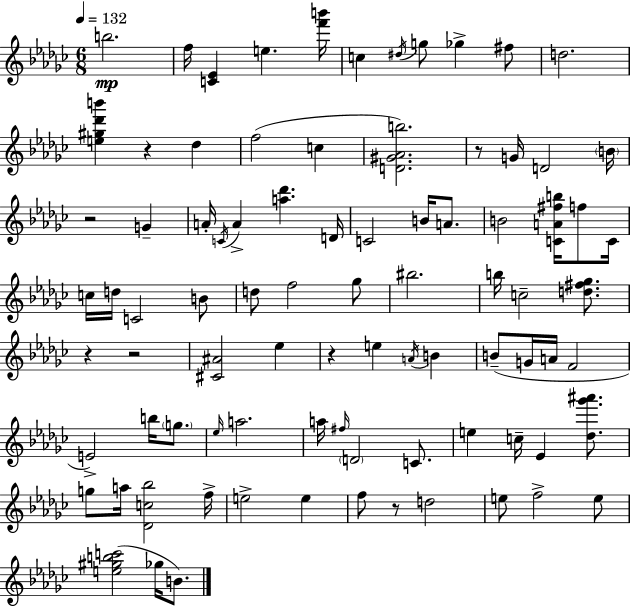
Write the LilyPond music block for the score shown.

{
  \clef treble
  \numericTimeSignature
  \time 6/8
  \key ees \minor
  \tempo 4 = 132
  b''2.\mp | f''16 <c' ees'>4 e''4. <f''' b'''>16 | c''4 \acciaccatura { dis''16 } g''8 ges''4-> fis''8 | d''2. | \break <e'' gis'' des''' b'''>4 r4 des''4 | f''2( c''4 | <d' gis' aes' b''>2.) | r8 g'16 d'2 \parenthesize b'16 | \break r2 g'4-- | a'16-. \acciaccatura { c'16 } a'4-> <a'' des'''>4. d'16 | c'2 b'16 a'8. | b'2 <c' a' fis'' b''>16 f''8 c'16 | \break c''16 d''16 c'2 b'8 | d''8 f''2 ges''8 | bis''2. | b''16 c''2-- <d'' fis'' ges''>8. | \break r4 r2 | <cis' ais'>2 ees''4 | r4 e''4 \acciaccatura { a'16 } b'4 | b'8--( g'16 a'16 f'2 | \break e'2->) b''16 \parenthesize g''8. | \grace { ees''16 } a''2. | a''16 \grace { fis''16 } \parenthesize d'2 c'8. | e''4 c''16-- ees'4 <des'' ges''' ais'''>8. | \break g''8 a''16 <des' c'' bes''>2 f''16-> | e''2-> e''4 | f''8 r8 d''2 | e''8 f''2-> e''8 | \break <e'' gis'' b'' c'''>2( ges''16 b'8.) | \bar "|."
}